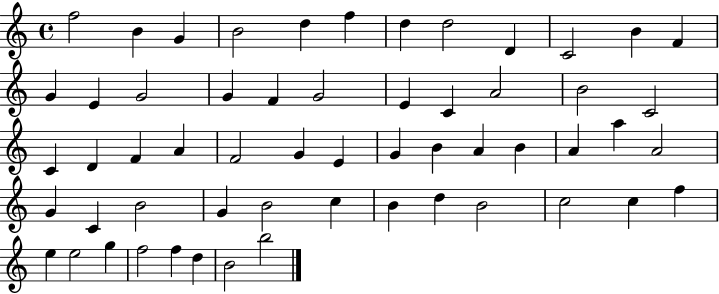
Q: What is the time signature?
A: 4/4